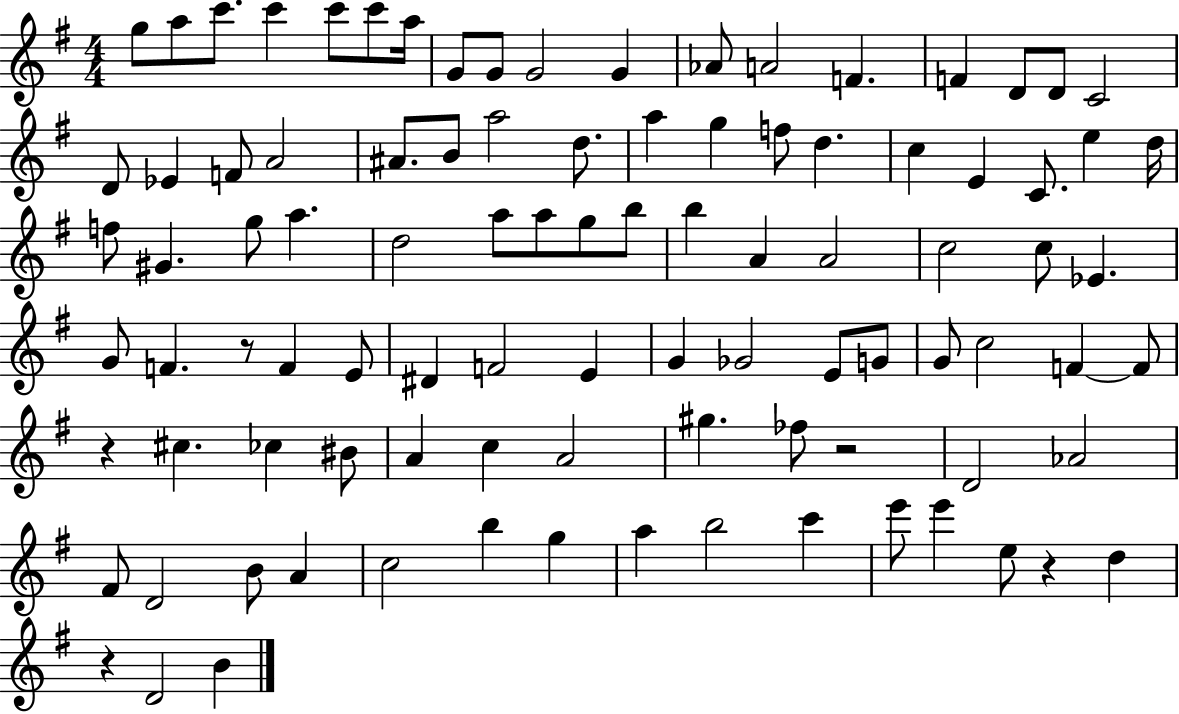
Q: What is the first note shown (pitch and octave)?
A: G5